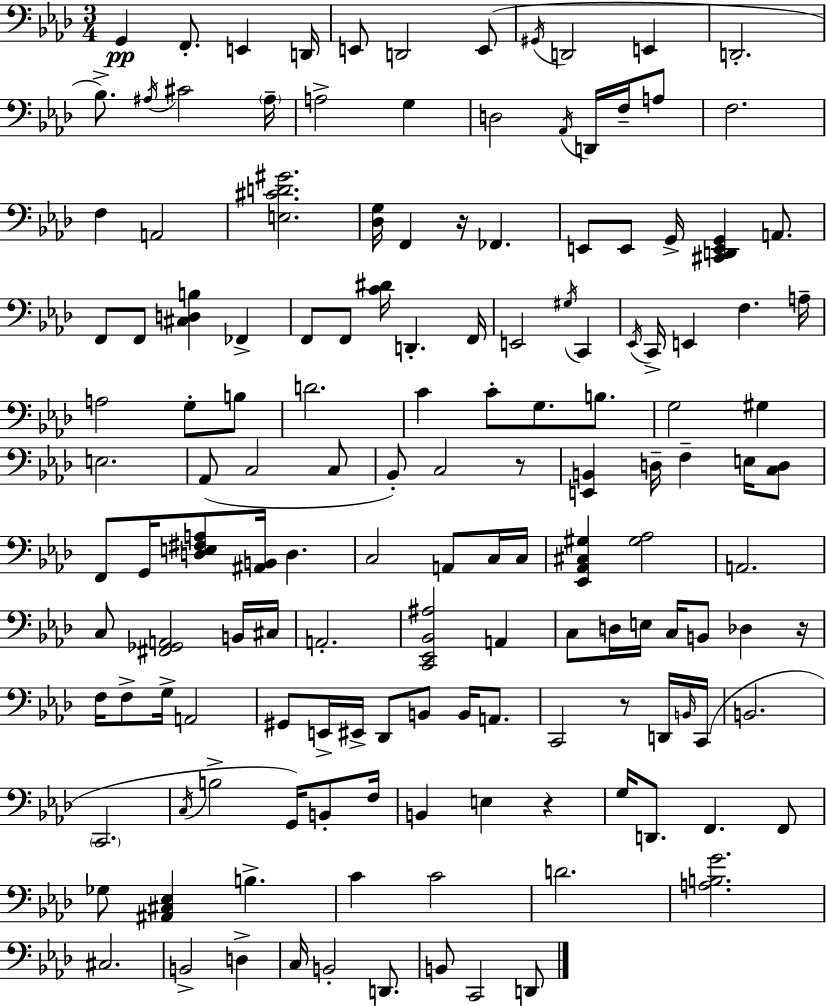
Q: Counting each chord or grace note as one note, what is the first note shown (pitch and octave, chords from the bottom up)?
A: G2